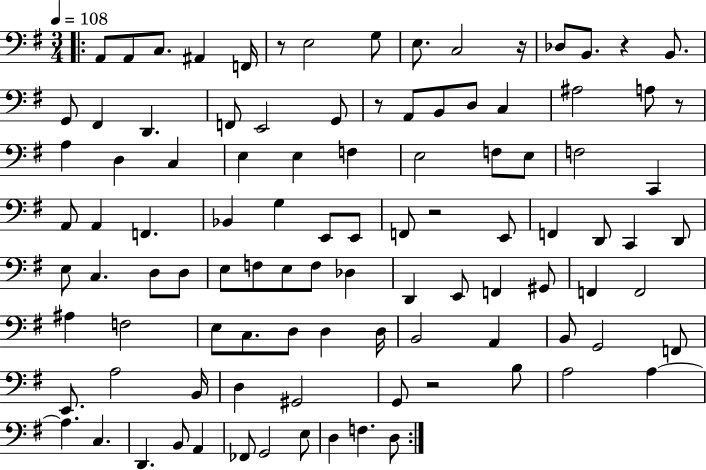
A2/e A2/e C3/e. A#2/q F2/s R/e E3/h G3/e E3/e. C3/h R/s Db3/e B2/e. R/q B2/e. G2/e F#2/q D2/q. F2/e E2/h G2/e R/e A2/e B2/e D3/e C3/q A#3/h A3/e R/e A3/q D3/q C3/q E3/q E3/q F3/q E3/h F3/e E3/e F3/h C2/q A2/e A2/q F2/q. Bb2/q G3/q E2/e E2/e F2/e R/h E2/e F2/q D2/e C2/q D2/e E3/e C3/q. D3/e D3/e E3/e F3/e E3/e F3/e Db3/q D2/q E2/e F2/q G#2/e F2/q F2/h A#3/q F3/h E3/e C3/e. D3/e D3/q D3/s B2/h A2/q B2/e G2/h F2/e E2/e. A3/h B2/s D3/q G#2/h G2/e R/h B3/e A3/h A3/q A3/q. C3/q. D2/q. B2/e A2/q Fb2/e G2/h E3/e D3/q F3/q. D3/e